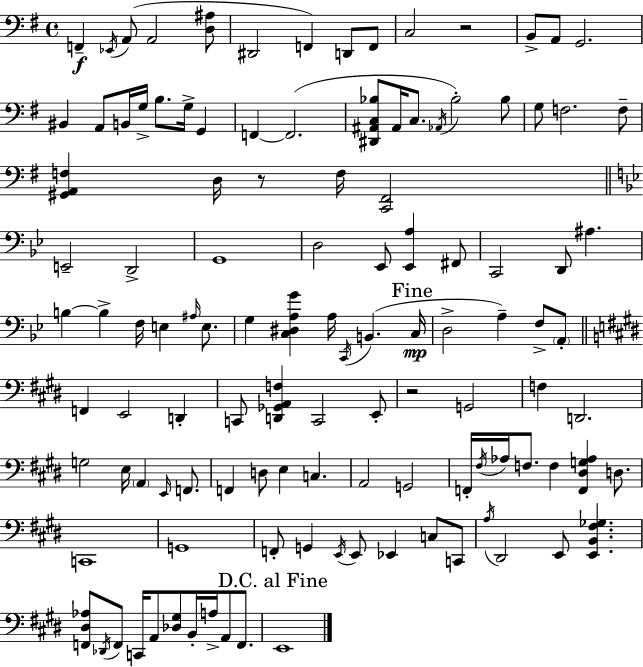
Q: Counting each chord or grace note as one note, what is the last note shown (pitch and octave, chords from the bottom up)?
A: E2